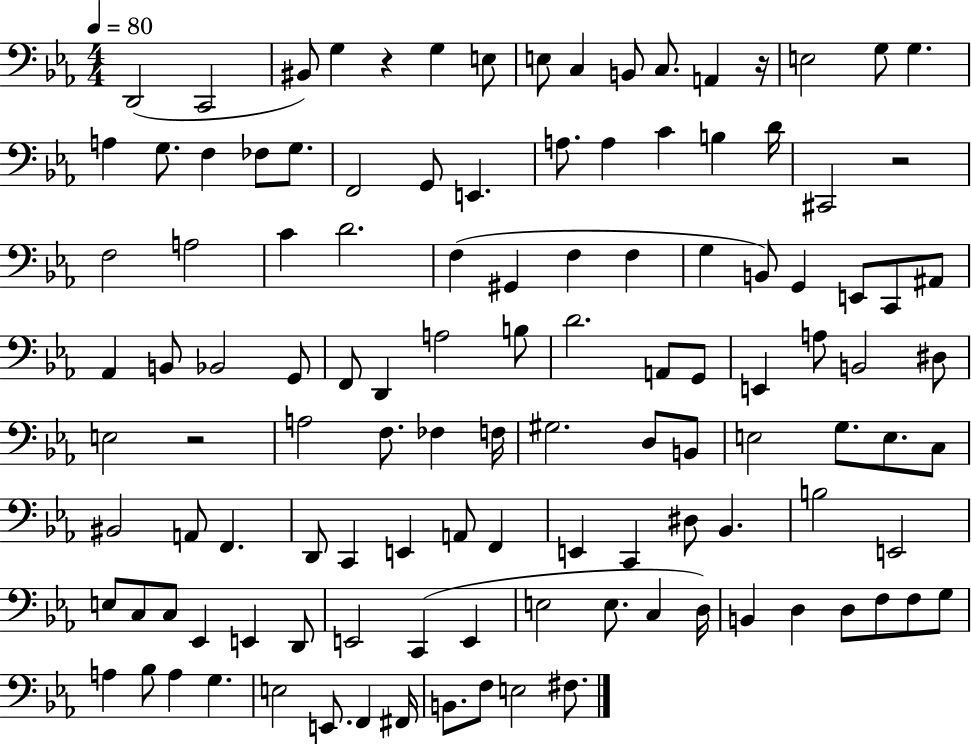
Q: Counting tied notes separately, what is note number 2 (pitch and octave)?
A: C2